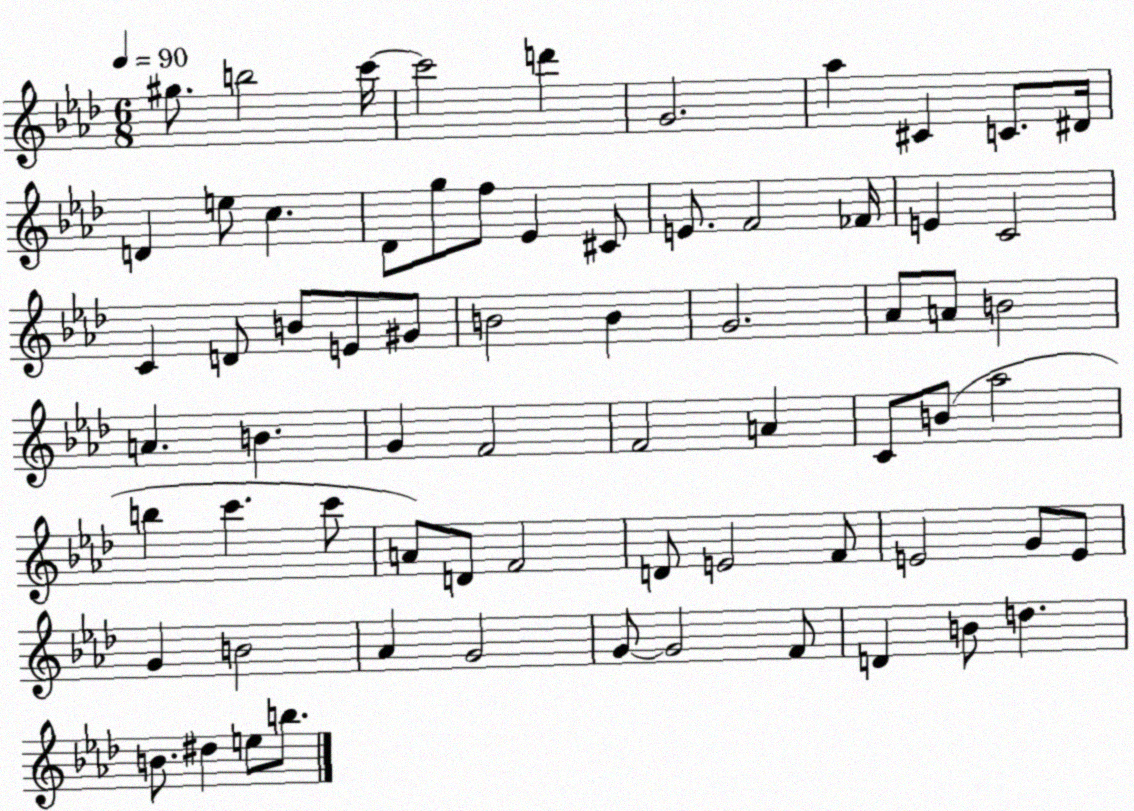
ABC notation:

X:1
T:
M:6/8
L:1/8
Q:1/4=90
K:Ab
^g3/2 =b4 c'/2- | c'4 =d'2 | G6 | a2 ^C2 =C3/2 ^D/2 |
=D2 =e c3 | D g f E2 ^C | =E3/2 F4 _F/2 | =E2 C4 |
C2 =D =B =E ^G | =B4 =B2 | G6 | A =A =B4 |
=A3 =B3 | G2 F4 | F4 =A2 | C (=B a4 |
=b2 c'3 c' | =A) =D F4 | =D =E4 F | =E4 G =E |
G2 =B4 | A2 G4 | G- G4 F | =D2 =B =d3 |
=B3/2 ^d2 =e =b3/2 |]